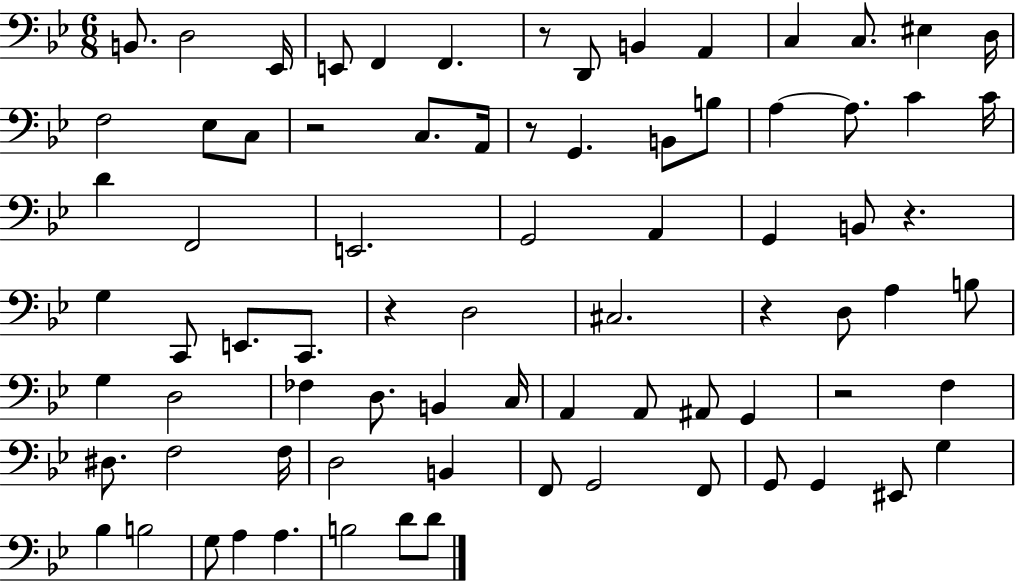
B2/e. D3/h Eb2/s E2/e F2/q F2/q. R/e D2/e B2/q A2/q C3/q C3/e. E#3/q D3/s F3/h Eb3/e C3/e R/h C3/e. A2/s R/e G2/q. B2/e B3/e A3/q A3/e. C4/q C4/s D4/q F2/h E2/h. G2/h A2/q G2/q B2/e R/q. G3/q C2/e E2/e. C2/e. R/q D3/h C#3/h. R/q D3/e A3/q B3/e G3/q D3/h Fb3/q D3/e. B2/q C3/s A2/q A2/e A#2/e G2/q R/h F3/q D#3/e. F3/h F3/s D3/h B2/q F2/e G2/h F2/e G2/e G2/q E#2/e G3/q Bb3/q B3/h G3/e A3/q A3/q. B3/h D4/e D4/e